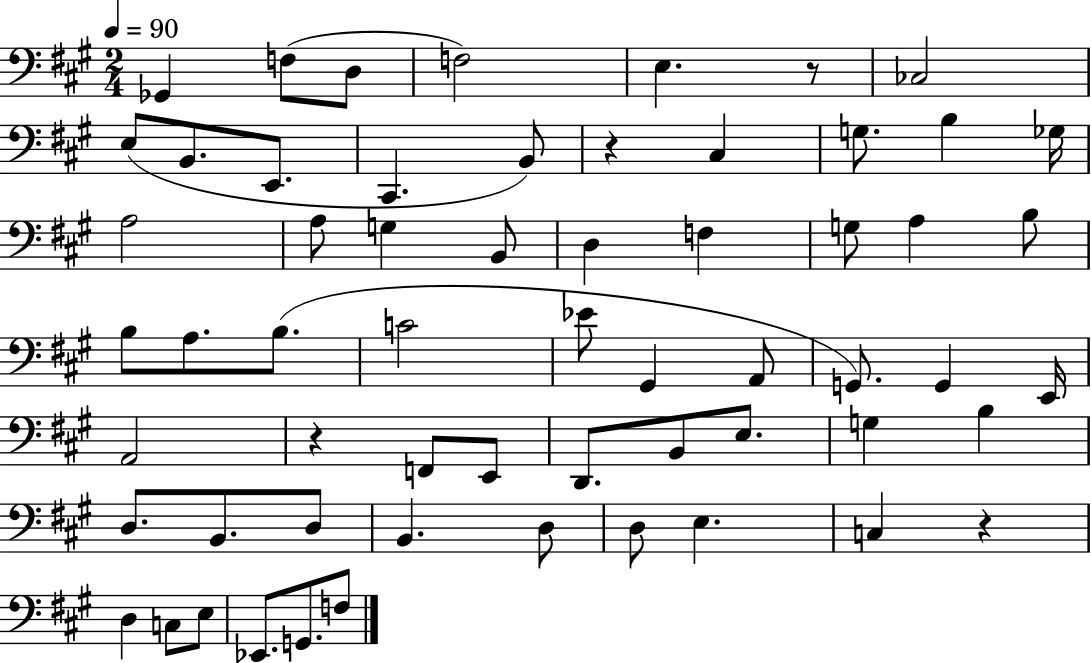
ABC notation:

X:1
T:
M:2/4
L:1/8
Q:1/4=90
K:A clef=bass
_G,,2 (=F, D, | =F,4) | E,3 z | _C,4 |
(E, B,,3/2 E,,3/2 | C,,3 B,,) | z2 C,2 | =G,3/2 B,2 _G,/2 |
A,4 | A, =G,2 B,, | D,2 =F,2 | =G, A,2 B, |
B, A,3/2 (B,3/2 | =C4 | _E G,,2 A,, | =G,,3/2) =G,,2 E,,/2 |
A,,4 | z2 =F,, E,, | D,,3/2 B,, E,3/2 | =G,2 B,2 |
D,3/2 B,,3/2 D, | B,,3 D, | D, E,3 | =C,2 z2 |
D,2 =C, E, | _E,,3/2 =G,,3/2 =F, |]